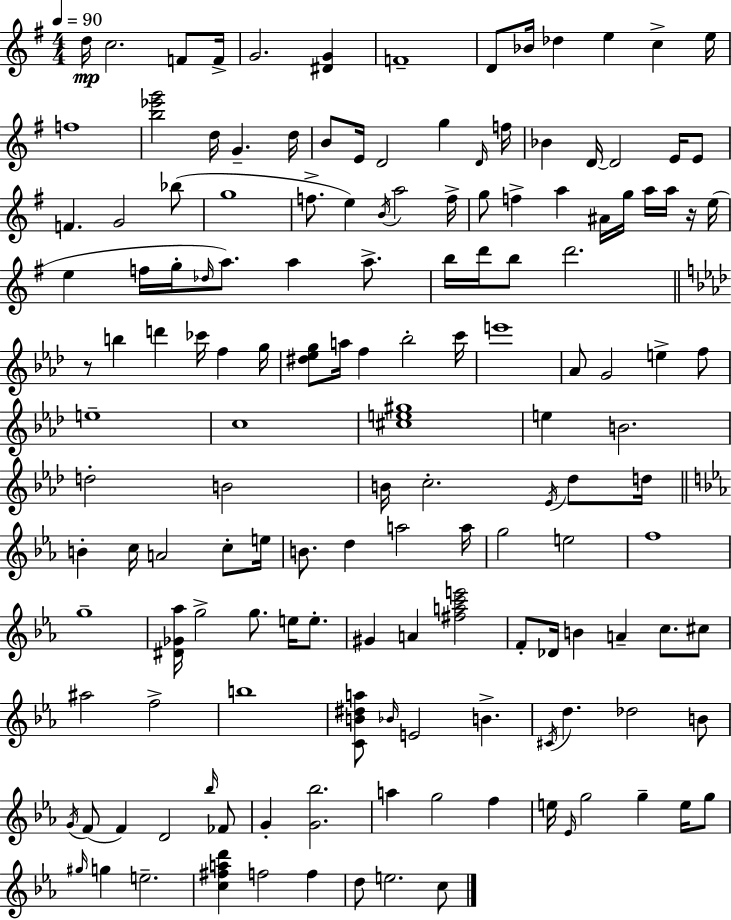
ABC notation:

X:1
T:
M:4/4
L:1/8
Q:1/4=90
K:Em
!mp!d/2 c6 =F !accent!=F/2 | G6 [^DG]2 | !tenuto!=F8 | D _B/2 _d2 e2 !accent!c2 e/2 |
=f8 | [b_e'g']4 d/2 !tenuto!G3 d/2 | B E/2 D4 g2 {D/2} =f/2 | _B2 D/2- D4 E/2 E |
=F3 G4 (_b | g8 | !accent!=f3/2 e2) {/B/2} a4 !accent!=f/2 | g !accent!=f2 a2 ^A/2 g/2 =a/2 =a/2 z/2 (e/2 |
e2 =f/2 .g/2 {_d/2} a3/2) a2 !accent!a3/2 | b/2 d'/2 b d'6 ||
K:Ab
z =b2 =d'2 _c'/2 f2 g/2 | [^deg] =a/2 f2 .b4 c'/2 | =e'8 | A G4 !accent!=e2 f |
!tenuto!=e8 | c8 | [^c=e^g]8 | =e2 =B6 |
.=d4 =B4 | =B/2 .c6 {/E/2} d =d/2 ||
K:Eb
.=B2 c/2 =A4 .c =e/2 | =B3/2 d2 =a4 =a/2 | g4 =e4 | f8 |
!tenuto!g8 | [^D_Ga]/2 !accent!=g4 =g3/2 =e/2 .=e3/2 | ^G2 =A2 [^f=ac'=e']4 | .F _D/2 =B2 !tenuto!=A2 c3/2 ^c |
^a4 !accent!f4 | =b8 | [C=B^d=a] {_B/2} =E4 !accent!=B3 | {/^C/2} d3 _d4 =B |
{/G/2} (F F2) D4 {b/2} _F | .G2 [Gb]6 | =a2 g4 f2 | =e/2 {_E/2} g4 !tenuto!g2 =e/2 g |
{^g/2} =g2 !tenuto!=e6 | [c^f=ad']2 =f4 =f2 | d =e6 c |]